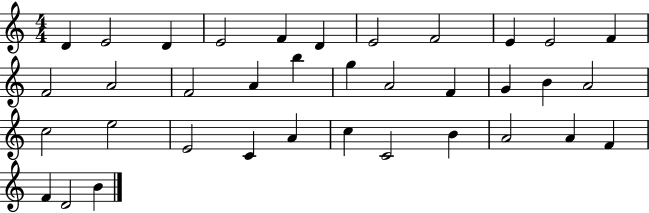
{
  \clef treble
  \numericTimeSignature
  \time 4/4
  \key c \major
  d'4 e'2 d'4 | e'2 f'4 d'4 | e'2 f'2 | e'4 e'2 f'4 | \break f'2 a'2 | f'2 a'4 b''4 | g''4 a'2 f'4 | g'4 b'4 a'2 | \break c''2 e''2 | e'2 c'4 a'4 | c''4 c'2 b'4 | a'2 a'4 f'4 | \break f'4 d'2 b'4 | \bar "|."
}